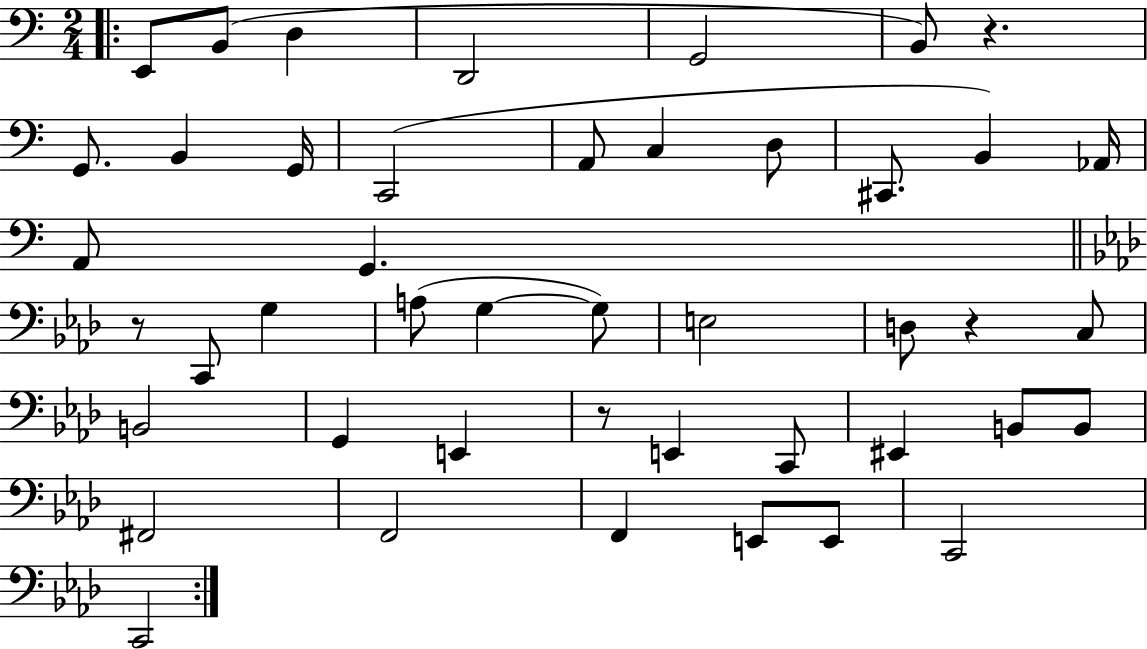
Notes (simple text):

E2/e B2/e D3/q D2/h G2/h B2/e R/q. G2/e. B2/q G2/s C2/h A2/e C3/q D3/e C#2/e. B2/q Ab2/s A2/e G2/q. R/e C2/e G3/q A3/e G3/q G3/e E3/h D3/e R/q C3/e B2/h G2/q E2/q R/e E2/q C2/e E#2/q B2/e B2/e F#2/h F2/h F2/q E2/e E2/e C2/h C2/h